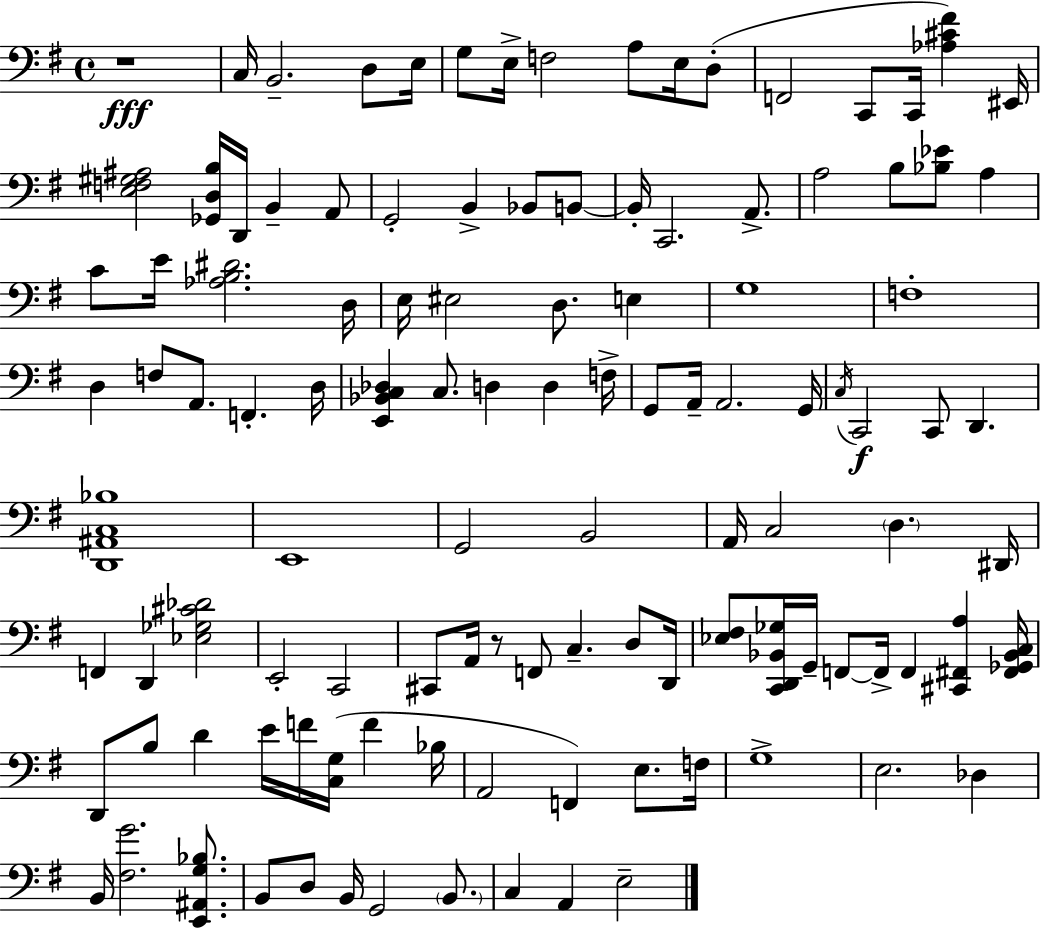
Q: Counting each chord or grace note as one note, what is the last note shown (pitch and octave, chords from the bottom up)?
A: E3